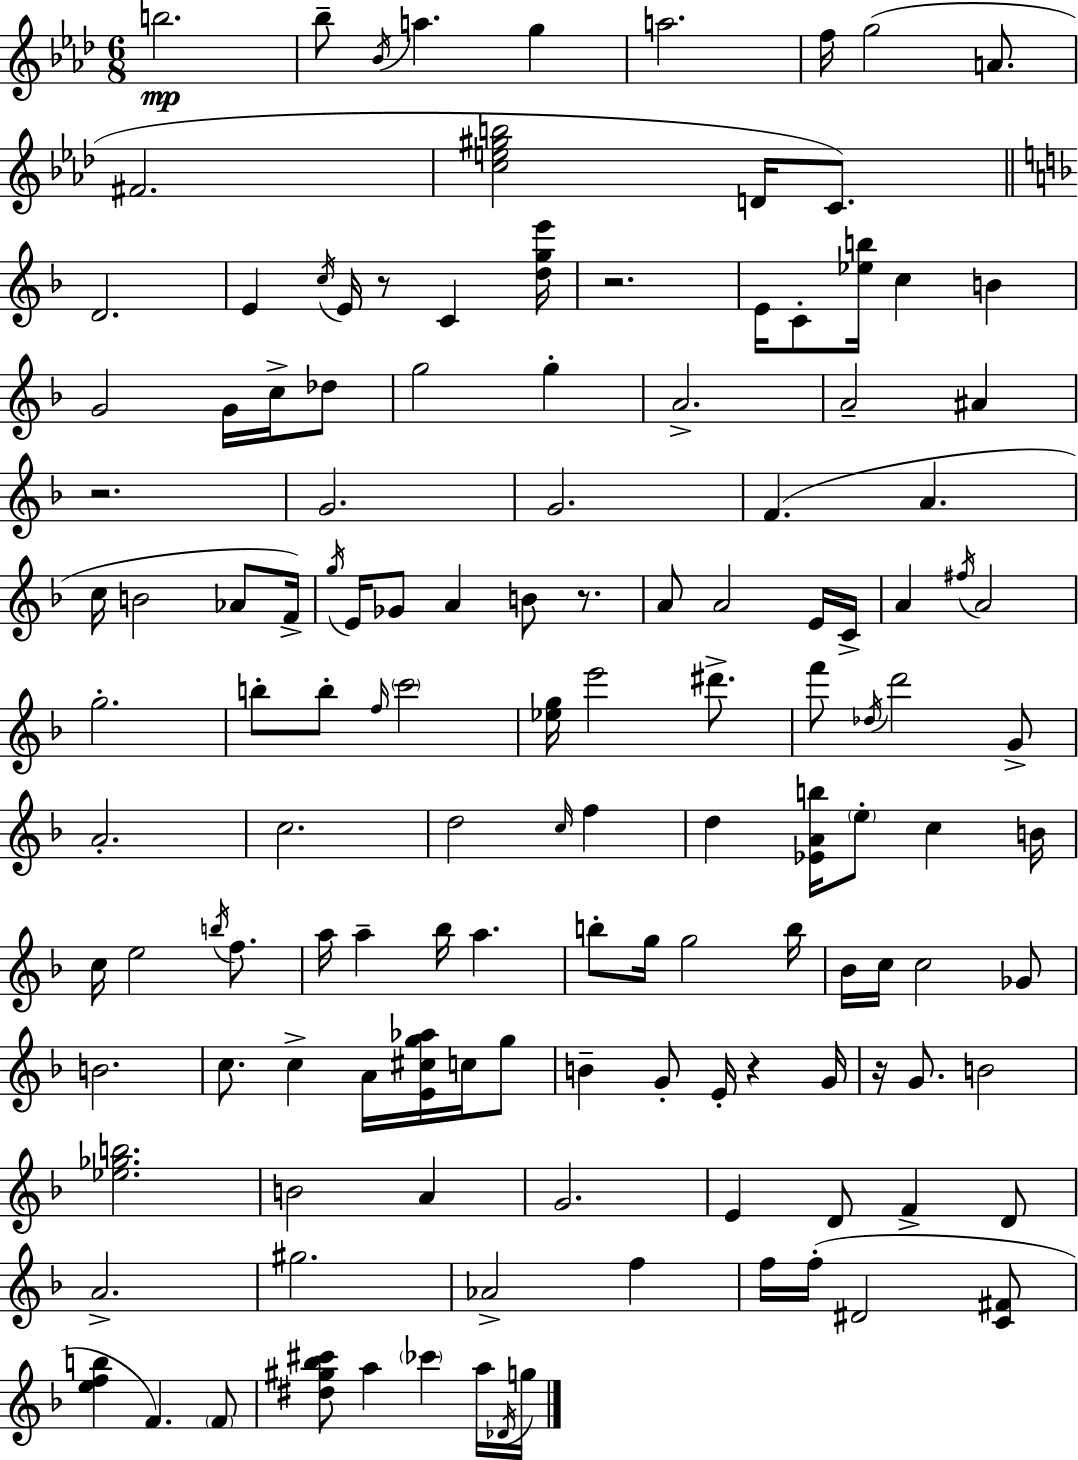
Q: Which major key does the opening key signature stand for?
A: Ab major